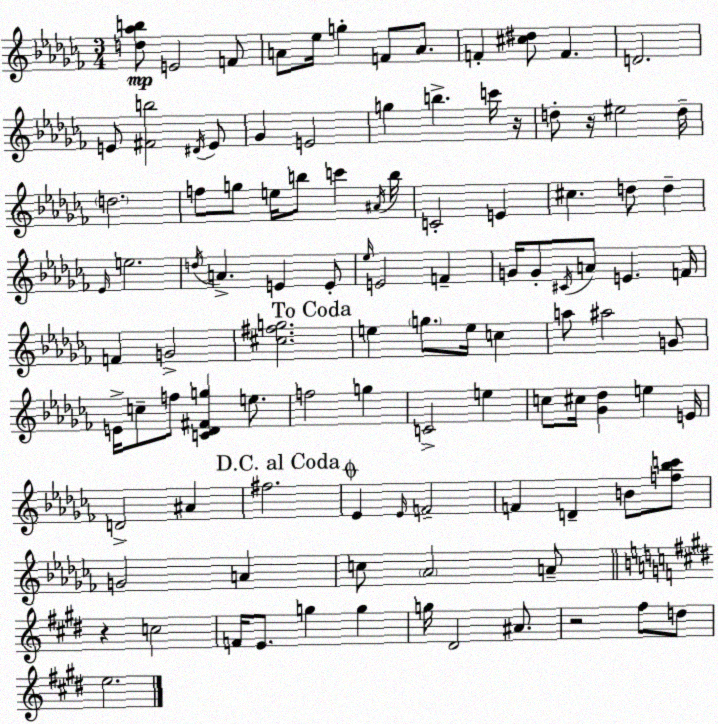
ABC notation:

X:1
T:
M:3/4
L:1/8
K:Abm
!mp![=da=b] =E4 =F | =A e/2 .=g2 =F =A3/2 | .=F2 [^c^d] =F3 | =D6 |
=E [^F=b]4 {/^D/2} =E | G2 =E4 | =g2 !accent!=b3 =c'/2 z/2 | .=d z/2 ^e4 !tenuto!=d/2 |
=d6 | =f =g =e/2 =b =c'2 {/^A/2} =b/2 | .=C4 =E2 | ^c3 =d !tenuto!=d2 |
{E/2} =e6 | {/=d/2} !accent!=A3 =E2 .=E | {e/2} =E4 !tenuto!=F2 | =G/2 .=G {/^C/2} =A =E3 =F/2 |
=F2 !accent!=G4 | [^c^f=g]6 "^To Coda"| =e2 =g3/2 =e/2 =c2 | =a ^a4 =G |
!accent!=E/2 !tenuto!=c =f [=CD^F=g]2 =e3/2 | =f4 =g2 | !accent!=C4 =e2 | =c ^c/2 [Gd]2 =e2 =E/2 |
!accent!=D4 ^A2 | ^f6 "^D.C. al Coda"| !coda!E2 {E/2} !tenuto!=F4 | =F2 !tenuto!=D2 =B [=f_b=c'] |
=G4 =A2 | =c A4 !tenuto!=A ||
K:E
z2 =c4 | =F/2 E3/2 =g2 =g2 | =g/2 D4 ^A3/2 | z4 f =d |
e6 |]